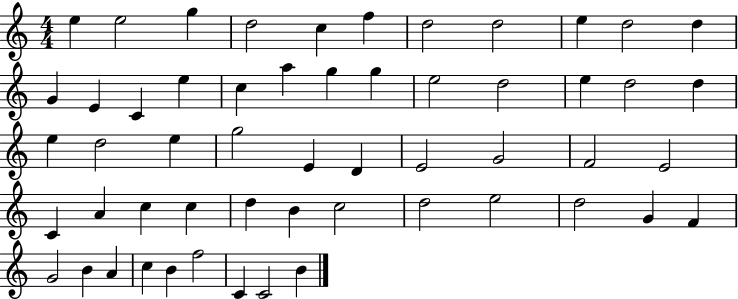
{
  \clef treble
  \numericTimeSignature
  \time 4/4
  \key c \major
  e''4 e''2 g''4 | d''2 c''4 f''4 | d''2 d''2 | e''4 d''2 d''4 | \break g'4 e'4 c'4 e''4 | c''4 a''4 g''4 g''4 | e''2 d''2 | e''4 d''2 d''4 | \break e''4 d''2 e''4 | g''2 e'4 d'4 | e'2 g'2 | f'2 e'2 | \break c'4 a'4 c''4 c''4 | d''4 b'4 c''2 | d''2 e''2 | d''2 g'4 f'4 | \break g'2 b'4 a'4 | c''4 b'4 f''2 | c'4 c'2 b'4 | \bar "|."
}